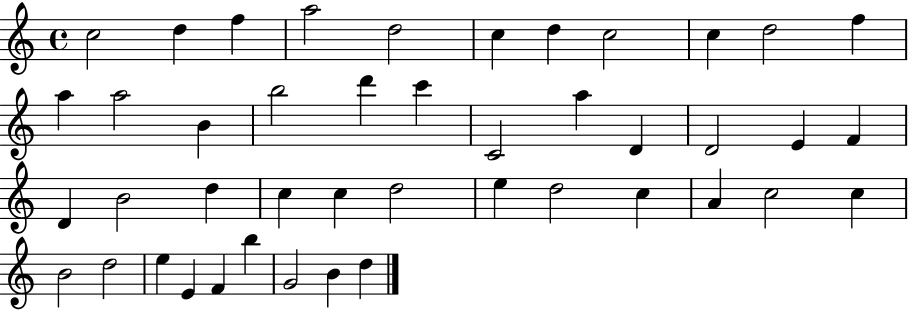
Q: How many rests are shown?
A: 0